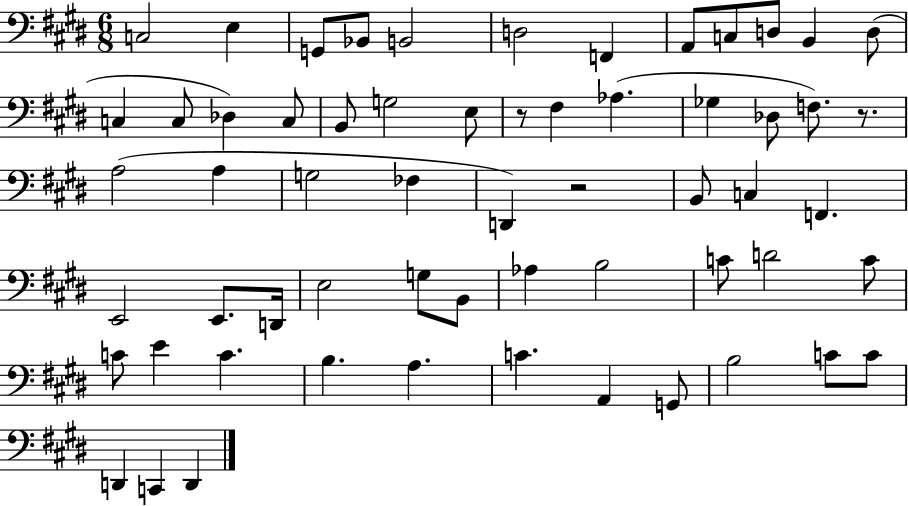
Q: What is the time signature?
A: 6/8